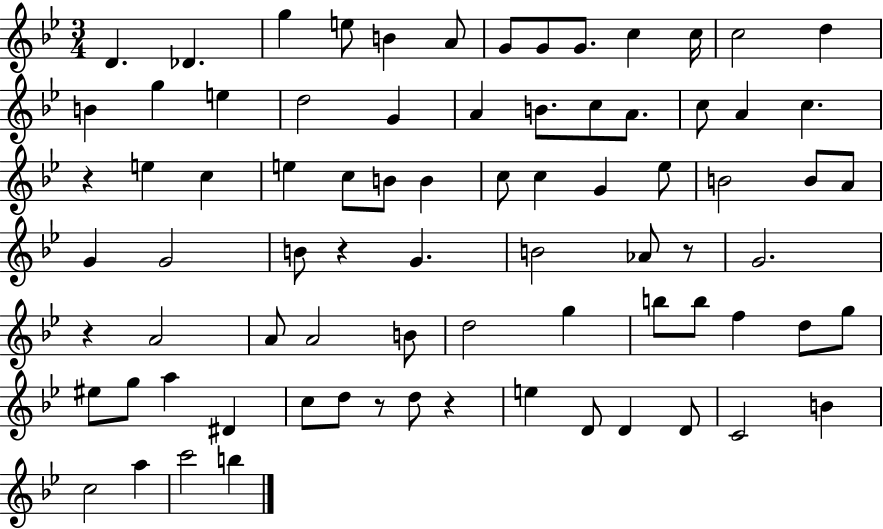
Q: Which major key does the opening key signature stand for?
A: Bb major